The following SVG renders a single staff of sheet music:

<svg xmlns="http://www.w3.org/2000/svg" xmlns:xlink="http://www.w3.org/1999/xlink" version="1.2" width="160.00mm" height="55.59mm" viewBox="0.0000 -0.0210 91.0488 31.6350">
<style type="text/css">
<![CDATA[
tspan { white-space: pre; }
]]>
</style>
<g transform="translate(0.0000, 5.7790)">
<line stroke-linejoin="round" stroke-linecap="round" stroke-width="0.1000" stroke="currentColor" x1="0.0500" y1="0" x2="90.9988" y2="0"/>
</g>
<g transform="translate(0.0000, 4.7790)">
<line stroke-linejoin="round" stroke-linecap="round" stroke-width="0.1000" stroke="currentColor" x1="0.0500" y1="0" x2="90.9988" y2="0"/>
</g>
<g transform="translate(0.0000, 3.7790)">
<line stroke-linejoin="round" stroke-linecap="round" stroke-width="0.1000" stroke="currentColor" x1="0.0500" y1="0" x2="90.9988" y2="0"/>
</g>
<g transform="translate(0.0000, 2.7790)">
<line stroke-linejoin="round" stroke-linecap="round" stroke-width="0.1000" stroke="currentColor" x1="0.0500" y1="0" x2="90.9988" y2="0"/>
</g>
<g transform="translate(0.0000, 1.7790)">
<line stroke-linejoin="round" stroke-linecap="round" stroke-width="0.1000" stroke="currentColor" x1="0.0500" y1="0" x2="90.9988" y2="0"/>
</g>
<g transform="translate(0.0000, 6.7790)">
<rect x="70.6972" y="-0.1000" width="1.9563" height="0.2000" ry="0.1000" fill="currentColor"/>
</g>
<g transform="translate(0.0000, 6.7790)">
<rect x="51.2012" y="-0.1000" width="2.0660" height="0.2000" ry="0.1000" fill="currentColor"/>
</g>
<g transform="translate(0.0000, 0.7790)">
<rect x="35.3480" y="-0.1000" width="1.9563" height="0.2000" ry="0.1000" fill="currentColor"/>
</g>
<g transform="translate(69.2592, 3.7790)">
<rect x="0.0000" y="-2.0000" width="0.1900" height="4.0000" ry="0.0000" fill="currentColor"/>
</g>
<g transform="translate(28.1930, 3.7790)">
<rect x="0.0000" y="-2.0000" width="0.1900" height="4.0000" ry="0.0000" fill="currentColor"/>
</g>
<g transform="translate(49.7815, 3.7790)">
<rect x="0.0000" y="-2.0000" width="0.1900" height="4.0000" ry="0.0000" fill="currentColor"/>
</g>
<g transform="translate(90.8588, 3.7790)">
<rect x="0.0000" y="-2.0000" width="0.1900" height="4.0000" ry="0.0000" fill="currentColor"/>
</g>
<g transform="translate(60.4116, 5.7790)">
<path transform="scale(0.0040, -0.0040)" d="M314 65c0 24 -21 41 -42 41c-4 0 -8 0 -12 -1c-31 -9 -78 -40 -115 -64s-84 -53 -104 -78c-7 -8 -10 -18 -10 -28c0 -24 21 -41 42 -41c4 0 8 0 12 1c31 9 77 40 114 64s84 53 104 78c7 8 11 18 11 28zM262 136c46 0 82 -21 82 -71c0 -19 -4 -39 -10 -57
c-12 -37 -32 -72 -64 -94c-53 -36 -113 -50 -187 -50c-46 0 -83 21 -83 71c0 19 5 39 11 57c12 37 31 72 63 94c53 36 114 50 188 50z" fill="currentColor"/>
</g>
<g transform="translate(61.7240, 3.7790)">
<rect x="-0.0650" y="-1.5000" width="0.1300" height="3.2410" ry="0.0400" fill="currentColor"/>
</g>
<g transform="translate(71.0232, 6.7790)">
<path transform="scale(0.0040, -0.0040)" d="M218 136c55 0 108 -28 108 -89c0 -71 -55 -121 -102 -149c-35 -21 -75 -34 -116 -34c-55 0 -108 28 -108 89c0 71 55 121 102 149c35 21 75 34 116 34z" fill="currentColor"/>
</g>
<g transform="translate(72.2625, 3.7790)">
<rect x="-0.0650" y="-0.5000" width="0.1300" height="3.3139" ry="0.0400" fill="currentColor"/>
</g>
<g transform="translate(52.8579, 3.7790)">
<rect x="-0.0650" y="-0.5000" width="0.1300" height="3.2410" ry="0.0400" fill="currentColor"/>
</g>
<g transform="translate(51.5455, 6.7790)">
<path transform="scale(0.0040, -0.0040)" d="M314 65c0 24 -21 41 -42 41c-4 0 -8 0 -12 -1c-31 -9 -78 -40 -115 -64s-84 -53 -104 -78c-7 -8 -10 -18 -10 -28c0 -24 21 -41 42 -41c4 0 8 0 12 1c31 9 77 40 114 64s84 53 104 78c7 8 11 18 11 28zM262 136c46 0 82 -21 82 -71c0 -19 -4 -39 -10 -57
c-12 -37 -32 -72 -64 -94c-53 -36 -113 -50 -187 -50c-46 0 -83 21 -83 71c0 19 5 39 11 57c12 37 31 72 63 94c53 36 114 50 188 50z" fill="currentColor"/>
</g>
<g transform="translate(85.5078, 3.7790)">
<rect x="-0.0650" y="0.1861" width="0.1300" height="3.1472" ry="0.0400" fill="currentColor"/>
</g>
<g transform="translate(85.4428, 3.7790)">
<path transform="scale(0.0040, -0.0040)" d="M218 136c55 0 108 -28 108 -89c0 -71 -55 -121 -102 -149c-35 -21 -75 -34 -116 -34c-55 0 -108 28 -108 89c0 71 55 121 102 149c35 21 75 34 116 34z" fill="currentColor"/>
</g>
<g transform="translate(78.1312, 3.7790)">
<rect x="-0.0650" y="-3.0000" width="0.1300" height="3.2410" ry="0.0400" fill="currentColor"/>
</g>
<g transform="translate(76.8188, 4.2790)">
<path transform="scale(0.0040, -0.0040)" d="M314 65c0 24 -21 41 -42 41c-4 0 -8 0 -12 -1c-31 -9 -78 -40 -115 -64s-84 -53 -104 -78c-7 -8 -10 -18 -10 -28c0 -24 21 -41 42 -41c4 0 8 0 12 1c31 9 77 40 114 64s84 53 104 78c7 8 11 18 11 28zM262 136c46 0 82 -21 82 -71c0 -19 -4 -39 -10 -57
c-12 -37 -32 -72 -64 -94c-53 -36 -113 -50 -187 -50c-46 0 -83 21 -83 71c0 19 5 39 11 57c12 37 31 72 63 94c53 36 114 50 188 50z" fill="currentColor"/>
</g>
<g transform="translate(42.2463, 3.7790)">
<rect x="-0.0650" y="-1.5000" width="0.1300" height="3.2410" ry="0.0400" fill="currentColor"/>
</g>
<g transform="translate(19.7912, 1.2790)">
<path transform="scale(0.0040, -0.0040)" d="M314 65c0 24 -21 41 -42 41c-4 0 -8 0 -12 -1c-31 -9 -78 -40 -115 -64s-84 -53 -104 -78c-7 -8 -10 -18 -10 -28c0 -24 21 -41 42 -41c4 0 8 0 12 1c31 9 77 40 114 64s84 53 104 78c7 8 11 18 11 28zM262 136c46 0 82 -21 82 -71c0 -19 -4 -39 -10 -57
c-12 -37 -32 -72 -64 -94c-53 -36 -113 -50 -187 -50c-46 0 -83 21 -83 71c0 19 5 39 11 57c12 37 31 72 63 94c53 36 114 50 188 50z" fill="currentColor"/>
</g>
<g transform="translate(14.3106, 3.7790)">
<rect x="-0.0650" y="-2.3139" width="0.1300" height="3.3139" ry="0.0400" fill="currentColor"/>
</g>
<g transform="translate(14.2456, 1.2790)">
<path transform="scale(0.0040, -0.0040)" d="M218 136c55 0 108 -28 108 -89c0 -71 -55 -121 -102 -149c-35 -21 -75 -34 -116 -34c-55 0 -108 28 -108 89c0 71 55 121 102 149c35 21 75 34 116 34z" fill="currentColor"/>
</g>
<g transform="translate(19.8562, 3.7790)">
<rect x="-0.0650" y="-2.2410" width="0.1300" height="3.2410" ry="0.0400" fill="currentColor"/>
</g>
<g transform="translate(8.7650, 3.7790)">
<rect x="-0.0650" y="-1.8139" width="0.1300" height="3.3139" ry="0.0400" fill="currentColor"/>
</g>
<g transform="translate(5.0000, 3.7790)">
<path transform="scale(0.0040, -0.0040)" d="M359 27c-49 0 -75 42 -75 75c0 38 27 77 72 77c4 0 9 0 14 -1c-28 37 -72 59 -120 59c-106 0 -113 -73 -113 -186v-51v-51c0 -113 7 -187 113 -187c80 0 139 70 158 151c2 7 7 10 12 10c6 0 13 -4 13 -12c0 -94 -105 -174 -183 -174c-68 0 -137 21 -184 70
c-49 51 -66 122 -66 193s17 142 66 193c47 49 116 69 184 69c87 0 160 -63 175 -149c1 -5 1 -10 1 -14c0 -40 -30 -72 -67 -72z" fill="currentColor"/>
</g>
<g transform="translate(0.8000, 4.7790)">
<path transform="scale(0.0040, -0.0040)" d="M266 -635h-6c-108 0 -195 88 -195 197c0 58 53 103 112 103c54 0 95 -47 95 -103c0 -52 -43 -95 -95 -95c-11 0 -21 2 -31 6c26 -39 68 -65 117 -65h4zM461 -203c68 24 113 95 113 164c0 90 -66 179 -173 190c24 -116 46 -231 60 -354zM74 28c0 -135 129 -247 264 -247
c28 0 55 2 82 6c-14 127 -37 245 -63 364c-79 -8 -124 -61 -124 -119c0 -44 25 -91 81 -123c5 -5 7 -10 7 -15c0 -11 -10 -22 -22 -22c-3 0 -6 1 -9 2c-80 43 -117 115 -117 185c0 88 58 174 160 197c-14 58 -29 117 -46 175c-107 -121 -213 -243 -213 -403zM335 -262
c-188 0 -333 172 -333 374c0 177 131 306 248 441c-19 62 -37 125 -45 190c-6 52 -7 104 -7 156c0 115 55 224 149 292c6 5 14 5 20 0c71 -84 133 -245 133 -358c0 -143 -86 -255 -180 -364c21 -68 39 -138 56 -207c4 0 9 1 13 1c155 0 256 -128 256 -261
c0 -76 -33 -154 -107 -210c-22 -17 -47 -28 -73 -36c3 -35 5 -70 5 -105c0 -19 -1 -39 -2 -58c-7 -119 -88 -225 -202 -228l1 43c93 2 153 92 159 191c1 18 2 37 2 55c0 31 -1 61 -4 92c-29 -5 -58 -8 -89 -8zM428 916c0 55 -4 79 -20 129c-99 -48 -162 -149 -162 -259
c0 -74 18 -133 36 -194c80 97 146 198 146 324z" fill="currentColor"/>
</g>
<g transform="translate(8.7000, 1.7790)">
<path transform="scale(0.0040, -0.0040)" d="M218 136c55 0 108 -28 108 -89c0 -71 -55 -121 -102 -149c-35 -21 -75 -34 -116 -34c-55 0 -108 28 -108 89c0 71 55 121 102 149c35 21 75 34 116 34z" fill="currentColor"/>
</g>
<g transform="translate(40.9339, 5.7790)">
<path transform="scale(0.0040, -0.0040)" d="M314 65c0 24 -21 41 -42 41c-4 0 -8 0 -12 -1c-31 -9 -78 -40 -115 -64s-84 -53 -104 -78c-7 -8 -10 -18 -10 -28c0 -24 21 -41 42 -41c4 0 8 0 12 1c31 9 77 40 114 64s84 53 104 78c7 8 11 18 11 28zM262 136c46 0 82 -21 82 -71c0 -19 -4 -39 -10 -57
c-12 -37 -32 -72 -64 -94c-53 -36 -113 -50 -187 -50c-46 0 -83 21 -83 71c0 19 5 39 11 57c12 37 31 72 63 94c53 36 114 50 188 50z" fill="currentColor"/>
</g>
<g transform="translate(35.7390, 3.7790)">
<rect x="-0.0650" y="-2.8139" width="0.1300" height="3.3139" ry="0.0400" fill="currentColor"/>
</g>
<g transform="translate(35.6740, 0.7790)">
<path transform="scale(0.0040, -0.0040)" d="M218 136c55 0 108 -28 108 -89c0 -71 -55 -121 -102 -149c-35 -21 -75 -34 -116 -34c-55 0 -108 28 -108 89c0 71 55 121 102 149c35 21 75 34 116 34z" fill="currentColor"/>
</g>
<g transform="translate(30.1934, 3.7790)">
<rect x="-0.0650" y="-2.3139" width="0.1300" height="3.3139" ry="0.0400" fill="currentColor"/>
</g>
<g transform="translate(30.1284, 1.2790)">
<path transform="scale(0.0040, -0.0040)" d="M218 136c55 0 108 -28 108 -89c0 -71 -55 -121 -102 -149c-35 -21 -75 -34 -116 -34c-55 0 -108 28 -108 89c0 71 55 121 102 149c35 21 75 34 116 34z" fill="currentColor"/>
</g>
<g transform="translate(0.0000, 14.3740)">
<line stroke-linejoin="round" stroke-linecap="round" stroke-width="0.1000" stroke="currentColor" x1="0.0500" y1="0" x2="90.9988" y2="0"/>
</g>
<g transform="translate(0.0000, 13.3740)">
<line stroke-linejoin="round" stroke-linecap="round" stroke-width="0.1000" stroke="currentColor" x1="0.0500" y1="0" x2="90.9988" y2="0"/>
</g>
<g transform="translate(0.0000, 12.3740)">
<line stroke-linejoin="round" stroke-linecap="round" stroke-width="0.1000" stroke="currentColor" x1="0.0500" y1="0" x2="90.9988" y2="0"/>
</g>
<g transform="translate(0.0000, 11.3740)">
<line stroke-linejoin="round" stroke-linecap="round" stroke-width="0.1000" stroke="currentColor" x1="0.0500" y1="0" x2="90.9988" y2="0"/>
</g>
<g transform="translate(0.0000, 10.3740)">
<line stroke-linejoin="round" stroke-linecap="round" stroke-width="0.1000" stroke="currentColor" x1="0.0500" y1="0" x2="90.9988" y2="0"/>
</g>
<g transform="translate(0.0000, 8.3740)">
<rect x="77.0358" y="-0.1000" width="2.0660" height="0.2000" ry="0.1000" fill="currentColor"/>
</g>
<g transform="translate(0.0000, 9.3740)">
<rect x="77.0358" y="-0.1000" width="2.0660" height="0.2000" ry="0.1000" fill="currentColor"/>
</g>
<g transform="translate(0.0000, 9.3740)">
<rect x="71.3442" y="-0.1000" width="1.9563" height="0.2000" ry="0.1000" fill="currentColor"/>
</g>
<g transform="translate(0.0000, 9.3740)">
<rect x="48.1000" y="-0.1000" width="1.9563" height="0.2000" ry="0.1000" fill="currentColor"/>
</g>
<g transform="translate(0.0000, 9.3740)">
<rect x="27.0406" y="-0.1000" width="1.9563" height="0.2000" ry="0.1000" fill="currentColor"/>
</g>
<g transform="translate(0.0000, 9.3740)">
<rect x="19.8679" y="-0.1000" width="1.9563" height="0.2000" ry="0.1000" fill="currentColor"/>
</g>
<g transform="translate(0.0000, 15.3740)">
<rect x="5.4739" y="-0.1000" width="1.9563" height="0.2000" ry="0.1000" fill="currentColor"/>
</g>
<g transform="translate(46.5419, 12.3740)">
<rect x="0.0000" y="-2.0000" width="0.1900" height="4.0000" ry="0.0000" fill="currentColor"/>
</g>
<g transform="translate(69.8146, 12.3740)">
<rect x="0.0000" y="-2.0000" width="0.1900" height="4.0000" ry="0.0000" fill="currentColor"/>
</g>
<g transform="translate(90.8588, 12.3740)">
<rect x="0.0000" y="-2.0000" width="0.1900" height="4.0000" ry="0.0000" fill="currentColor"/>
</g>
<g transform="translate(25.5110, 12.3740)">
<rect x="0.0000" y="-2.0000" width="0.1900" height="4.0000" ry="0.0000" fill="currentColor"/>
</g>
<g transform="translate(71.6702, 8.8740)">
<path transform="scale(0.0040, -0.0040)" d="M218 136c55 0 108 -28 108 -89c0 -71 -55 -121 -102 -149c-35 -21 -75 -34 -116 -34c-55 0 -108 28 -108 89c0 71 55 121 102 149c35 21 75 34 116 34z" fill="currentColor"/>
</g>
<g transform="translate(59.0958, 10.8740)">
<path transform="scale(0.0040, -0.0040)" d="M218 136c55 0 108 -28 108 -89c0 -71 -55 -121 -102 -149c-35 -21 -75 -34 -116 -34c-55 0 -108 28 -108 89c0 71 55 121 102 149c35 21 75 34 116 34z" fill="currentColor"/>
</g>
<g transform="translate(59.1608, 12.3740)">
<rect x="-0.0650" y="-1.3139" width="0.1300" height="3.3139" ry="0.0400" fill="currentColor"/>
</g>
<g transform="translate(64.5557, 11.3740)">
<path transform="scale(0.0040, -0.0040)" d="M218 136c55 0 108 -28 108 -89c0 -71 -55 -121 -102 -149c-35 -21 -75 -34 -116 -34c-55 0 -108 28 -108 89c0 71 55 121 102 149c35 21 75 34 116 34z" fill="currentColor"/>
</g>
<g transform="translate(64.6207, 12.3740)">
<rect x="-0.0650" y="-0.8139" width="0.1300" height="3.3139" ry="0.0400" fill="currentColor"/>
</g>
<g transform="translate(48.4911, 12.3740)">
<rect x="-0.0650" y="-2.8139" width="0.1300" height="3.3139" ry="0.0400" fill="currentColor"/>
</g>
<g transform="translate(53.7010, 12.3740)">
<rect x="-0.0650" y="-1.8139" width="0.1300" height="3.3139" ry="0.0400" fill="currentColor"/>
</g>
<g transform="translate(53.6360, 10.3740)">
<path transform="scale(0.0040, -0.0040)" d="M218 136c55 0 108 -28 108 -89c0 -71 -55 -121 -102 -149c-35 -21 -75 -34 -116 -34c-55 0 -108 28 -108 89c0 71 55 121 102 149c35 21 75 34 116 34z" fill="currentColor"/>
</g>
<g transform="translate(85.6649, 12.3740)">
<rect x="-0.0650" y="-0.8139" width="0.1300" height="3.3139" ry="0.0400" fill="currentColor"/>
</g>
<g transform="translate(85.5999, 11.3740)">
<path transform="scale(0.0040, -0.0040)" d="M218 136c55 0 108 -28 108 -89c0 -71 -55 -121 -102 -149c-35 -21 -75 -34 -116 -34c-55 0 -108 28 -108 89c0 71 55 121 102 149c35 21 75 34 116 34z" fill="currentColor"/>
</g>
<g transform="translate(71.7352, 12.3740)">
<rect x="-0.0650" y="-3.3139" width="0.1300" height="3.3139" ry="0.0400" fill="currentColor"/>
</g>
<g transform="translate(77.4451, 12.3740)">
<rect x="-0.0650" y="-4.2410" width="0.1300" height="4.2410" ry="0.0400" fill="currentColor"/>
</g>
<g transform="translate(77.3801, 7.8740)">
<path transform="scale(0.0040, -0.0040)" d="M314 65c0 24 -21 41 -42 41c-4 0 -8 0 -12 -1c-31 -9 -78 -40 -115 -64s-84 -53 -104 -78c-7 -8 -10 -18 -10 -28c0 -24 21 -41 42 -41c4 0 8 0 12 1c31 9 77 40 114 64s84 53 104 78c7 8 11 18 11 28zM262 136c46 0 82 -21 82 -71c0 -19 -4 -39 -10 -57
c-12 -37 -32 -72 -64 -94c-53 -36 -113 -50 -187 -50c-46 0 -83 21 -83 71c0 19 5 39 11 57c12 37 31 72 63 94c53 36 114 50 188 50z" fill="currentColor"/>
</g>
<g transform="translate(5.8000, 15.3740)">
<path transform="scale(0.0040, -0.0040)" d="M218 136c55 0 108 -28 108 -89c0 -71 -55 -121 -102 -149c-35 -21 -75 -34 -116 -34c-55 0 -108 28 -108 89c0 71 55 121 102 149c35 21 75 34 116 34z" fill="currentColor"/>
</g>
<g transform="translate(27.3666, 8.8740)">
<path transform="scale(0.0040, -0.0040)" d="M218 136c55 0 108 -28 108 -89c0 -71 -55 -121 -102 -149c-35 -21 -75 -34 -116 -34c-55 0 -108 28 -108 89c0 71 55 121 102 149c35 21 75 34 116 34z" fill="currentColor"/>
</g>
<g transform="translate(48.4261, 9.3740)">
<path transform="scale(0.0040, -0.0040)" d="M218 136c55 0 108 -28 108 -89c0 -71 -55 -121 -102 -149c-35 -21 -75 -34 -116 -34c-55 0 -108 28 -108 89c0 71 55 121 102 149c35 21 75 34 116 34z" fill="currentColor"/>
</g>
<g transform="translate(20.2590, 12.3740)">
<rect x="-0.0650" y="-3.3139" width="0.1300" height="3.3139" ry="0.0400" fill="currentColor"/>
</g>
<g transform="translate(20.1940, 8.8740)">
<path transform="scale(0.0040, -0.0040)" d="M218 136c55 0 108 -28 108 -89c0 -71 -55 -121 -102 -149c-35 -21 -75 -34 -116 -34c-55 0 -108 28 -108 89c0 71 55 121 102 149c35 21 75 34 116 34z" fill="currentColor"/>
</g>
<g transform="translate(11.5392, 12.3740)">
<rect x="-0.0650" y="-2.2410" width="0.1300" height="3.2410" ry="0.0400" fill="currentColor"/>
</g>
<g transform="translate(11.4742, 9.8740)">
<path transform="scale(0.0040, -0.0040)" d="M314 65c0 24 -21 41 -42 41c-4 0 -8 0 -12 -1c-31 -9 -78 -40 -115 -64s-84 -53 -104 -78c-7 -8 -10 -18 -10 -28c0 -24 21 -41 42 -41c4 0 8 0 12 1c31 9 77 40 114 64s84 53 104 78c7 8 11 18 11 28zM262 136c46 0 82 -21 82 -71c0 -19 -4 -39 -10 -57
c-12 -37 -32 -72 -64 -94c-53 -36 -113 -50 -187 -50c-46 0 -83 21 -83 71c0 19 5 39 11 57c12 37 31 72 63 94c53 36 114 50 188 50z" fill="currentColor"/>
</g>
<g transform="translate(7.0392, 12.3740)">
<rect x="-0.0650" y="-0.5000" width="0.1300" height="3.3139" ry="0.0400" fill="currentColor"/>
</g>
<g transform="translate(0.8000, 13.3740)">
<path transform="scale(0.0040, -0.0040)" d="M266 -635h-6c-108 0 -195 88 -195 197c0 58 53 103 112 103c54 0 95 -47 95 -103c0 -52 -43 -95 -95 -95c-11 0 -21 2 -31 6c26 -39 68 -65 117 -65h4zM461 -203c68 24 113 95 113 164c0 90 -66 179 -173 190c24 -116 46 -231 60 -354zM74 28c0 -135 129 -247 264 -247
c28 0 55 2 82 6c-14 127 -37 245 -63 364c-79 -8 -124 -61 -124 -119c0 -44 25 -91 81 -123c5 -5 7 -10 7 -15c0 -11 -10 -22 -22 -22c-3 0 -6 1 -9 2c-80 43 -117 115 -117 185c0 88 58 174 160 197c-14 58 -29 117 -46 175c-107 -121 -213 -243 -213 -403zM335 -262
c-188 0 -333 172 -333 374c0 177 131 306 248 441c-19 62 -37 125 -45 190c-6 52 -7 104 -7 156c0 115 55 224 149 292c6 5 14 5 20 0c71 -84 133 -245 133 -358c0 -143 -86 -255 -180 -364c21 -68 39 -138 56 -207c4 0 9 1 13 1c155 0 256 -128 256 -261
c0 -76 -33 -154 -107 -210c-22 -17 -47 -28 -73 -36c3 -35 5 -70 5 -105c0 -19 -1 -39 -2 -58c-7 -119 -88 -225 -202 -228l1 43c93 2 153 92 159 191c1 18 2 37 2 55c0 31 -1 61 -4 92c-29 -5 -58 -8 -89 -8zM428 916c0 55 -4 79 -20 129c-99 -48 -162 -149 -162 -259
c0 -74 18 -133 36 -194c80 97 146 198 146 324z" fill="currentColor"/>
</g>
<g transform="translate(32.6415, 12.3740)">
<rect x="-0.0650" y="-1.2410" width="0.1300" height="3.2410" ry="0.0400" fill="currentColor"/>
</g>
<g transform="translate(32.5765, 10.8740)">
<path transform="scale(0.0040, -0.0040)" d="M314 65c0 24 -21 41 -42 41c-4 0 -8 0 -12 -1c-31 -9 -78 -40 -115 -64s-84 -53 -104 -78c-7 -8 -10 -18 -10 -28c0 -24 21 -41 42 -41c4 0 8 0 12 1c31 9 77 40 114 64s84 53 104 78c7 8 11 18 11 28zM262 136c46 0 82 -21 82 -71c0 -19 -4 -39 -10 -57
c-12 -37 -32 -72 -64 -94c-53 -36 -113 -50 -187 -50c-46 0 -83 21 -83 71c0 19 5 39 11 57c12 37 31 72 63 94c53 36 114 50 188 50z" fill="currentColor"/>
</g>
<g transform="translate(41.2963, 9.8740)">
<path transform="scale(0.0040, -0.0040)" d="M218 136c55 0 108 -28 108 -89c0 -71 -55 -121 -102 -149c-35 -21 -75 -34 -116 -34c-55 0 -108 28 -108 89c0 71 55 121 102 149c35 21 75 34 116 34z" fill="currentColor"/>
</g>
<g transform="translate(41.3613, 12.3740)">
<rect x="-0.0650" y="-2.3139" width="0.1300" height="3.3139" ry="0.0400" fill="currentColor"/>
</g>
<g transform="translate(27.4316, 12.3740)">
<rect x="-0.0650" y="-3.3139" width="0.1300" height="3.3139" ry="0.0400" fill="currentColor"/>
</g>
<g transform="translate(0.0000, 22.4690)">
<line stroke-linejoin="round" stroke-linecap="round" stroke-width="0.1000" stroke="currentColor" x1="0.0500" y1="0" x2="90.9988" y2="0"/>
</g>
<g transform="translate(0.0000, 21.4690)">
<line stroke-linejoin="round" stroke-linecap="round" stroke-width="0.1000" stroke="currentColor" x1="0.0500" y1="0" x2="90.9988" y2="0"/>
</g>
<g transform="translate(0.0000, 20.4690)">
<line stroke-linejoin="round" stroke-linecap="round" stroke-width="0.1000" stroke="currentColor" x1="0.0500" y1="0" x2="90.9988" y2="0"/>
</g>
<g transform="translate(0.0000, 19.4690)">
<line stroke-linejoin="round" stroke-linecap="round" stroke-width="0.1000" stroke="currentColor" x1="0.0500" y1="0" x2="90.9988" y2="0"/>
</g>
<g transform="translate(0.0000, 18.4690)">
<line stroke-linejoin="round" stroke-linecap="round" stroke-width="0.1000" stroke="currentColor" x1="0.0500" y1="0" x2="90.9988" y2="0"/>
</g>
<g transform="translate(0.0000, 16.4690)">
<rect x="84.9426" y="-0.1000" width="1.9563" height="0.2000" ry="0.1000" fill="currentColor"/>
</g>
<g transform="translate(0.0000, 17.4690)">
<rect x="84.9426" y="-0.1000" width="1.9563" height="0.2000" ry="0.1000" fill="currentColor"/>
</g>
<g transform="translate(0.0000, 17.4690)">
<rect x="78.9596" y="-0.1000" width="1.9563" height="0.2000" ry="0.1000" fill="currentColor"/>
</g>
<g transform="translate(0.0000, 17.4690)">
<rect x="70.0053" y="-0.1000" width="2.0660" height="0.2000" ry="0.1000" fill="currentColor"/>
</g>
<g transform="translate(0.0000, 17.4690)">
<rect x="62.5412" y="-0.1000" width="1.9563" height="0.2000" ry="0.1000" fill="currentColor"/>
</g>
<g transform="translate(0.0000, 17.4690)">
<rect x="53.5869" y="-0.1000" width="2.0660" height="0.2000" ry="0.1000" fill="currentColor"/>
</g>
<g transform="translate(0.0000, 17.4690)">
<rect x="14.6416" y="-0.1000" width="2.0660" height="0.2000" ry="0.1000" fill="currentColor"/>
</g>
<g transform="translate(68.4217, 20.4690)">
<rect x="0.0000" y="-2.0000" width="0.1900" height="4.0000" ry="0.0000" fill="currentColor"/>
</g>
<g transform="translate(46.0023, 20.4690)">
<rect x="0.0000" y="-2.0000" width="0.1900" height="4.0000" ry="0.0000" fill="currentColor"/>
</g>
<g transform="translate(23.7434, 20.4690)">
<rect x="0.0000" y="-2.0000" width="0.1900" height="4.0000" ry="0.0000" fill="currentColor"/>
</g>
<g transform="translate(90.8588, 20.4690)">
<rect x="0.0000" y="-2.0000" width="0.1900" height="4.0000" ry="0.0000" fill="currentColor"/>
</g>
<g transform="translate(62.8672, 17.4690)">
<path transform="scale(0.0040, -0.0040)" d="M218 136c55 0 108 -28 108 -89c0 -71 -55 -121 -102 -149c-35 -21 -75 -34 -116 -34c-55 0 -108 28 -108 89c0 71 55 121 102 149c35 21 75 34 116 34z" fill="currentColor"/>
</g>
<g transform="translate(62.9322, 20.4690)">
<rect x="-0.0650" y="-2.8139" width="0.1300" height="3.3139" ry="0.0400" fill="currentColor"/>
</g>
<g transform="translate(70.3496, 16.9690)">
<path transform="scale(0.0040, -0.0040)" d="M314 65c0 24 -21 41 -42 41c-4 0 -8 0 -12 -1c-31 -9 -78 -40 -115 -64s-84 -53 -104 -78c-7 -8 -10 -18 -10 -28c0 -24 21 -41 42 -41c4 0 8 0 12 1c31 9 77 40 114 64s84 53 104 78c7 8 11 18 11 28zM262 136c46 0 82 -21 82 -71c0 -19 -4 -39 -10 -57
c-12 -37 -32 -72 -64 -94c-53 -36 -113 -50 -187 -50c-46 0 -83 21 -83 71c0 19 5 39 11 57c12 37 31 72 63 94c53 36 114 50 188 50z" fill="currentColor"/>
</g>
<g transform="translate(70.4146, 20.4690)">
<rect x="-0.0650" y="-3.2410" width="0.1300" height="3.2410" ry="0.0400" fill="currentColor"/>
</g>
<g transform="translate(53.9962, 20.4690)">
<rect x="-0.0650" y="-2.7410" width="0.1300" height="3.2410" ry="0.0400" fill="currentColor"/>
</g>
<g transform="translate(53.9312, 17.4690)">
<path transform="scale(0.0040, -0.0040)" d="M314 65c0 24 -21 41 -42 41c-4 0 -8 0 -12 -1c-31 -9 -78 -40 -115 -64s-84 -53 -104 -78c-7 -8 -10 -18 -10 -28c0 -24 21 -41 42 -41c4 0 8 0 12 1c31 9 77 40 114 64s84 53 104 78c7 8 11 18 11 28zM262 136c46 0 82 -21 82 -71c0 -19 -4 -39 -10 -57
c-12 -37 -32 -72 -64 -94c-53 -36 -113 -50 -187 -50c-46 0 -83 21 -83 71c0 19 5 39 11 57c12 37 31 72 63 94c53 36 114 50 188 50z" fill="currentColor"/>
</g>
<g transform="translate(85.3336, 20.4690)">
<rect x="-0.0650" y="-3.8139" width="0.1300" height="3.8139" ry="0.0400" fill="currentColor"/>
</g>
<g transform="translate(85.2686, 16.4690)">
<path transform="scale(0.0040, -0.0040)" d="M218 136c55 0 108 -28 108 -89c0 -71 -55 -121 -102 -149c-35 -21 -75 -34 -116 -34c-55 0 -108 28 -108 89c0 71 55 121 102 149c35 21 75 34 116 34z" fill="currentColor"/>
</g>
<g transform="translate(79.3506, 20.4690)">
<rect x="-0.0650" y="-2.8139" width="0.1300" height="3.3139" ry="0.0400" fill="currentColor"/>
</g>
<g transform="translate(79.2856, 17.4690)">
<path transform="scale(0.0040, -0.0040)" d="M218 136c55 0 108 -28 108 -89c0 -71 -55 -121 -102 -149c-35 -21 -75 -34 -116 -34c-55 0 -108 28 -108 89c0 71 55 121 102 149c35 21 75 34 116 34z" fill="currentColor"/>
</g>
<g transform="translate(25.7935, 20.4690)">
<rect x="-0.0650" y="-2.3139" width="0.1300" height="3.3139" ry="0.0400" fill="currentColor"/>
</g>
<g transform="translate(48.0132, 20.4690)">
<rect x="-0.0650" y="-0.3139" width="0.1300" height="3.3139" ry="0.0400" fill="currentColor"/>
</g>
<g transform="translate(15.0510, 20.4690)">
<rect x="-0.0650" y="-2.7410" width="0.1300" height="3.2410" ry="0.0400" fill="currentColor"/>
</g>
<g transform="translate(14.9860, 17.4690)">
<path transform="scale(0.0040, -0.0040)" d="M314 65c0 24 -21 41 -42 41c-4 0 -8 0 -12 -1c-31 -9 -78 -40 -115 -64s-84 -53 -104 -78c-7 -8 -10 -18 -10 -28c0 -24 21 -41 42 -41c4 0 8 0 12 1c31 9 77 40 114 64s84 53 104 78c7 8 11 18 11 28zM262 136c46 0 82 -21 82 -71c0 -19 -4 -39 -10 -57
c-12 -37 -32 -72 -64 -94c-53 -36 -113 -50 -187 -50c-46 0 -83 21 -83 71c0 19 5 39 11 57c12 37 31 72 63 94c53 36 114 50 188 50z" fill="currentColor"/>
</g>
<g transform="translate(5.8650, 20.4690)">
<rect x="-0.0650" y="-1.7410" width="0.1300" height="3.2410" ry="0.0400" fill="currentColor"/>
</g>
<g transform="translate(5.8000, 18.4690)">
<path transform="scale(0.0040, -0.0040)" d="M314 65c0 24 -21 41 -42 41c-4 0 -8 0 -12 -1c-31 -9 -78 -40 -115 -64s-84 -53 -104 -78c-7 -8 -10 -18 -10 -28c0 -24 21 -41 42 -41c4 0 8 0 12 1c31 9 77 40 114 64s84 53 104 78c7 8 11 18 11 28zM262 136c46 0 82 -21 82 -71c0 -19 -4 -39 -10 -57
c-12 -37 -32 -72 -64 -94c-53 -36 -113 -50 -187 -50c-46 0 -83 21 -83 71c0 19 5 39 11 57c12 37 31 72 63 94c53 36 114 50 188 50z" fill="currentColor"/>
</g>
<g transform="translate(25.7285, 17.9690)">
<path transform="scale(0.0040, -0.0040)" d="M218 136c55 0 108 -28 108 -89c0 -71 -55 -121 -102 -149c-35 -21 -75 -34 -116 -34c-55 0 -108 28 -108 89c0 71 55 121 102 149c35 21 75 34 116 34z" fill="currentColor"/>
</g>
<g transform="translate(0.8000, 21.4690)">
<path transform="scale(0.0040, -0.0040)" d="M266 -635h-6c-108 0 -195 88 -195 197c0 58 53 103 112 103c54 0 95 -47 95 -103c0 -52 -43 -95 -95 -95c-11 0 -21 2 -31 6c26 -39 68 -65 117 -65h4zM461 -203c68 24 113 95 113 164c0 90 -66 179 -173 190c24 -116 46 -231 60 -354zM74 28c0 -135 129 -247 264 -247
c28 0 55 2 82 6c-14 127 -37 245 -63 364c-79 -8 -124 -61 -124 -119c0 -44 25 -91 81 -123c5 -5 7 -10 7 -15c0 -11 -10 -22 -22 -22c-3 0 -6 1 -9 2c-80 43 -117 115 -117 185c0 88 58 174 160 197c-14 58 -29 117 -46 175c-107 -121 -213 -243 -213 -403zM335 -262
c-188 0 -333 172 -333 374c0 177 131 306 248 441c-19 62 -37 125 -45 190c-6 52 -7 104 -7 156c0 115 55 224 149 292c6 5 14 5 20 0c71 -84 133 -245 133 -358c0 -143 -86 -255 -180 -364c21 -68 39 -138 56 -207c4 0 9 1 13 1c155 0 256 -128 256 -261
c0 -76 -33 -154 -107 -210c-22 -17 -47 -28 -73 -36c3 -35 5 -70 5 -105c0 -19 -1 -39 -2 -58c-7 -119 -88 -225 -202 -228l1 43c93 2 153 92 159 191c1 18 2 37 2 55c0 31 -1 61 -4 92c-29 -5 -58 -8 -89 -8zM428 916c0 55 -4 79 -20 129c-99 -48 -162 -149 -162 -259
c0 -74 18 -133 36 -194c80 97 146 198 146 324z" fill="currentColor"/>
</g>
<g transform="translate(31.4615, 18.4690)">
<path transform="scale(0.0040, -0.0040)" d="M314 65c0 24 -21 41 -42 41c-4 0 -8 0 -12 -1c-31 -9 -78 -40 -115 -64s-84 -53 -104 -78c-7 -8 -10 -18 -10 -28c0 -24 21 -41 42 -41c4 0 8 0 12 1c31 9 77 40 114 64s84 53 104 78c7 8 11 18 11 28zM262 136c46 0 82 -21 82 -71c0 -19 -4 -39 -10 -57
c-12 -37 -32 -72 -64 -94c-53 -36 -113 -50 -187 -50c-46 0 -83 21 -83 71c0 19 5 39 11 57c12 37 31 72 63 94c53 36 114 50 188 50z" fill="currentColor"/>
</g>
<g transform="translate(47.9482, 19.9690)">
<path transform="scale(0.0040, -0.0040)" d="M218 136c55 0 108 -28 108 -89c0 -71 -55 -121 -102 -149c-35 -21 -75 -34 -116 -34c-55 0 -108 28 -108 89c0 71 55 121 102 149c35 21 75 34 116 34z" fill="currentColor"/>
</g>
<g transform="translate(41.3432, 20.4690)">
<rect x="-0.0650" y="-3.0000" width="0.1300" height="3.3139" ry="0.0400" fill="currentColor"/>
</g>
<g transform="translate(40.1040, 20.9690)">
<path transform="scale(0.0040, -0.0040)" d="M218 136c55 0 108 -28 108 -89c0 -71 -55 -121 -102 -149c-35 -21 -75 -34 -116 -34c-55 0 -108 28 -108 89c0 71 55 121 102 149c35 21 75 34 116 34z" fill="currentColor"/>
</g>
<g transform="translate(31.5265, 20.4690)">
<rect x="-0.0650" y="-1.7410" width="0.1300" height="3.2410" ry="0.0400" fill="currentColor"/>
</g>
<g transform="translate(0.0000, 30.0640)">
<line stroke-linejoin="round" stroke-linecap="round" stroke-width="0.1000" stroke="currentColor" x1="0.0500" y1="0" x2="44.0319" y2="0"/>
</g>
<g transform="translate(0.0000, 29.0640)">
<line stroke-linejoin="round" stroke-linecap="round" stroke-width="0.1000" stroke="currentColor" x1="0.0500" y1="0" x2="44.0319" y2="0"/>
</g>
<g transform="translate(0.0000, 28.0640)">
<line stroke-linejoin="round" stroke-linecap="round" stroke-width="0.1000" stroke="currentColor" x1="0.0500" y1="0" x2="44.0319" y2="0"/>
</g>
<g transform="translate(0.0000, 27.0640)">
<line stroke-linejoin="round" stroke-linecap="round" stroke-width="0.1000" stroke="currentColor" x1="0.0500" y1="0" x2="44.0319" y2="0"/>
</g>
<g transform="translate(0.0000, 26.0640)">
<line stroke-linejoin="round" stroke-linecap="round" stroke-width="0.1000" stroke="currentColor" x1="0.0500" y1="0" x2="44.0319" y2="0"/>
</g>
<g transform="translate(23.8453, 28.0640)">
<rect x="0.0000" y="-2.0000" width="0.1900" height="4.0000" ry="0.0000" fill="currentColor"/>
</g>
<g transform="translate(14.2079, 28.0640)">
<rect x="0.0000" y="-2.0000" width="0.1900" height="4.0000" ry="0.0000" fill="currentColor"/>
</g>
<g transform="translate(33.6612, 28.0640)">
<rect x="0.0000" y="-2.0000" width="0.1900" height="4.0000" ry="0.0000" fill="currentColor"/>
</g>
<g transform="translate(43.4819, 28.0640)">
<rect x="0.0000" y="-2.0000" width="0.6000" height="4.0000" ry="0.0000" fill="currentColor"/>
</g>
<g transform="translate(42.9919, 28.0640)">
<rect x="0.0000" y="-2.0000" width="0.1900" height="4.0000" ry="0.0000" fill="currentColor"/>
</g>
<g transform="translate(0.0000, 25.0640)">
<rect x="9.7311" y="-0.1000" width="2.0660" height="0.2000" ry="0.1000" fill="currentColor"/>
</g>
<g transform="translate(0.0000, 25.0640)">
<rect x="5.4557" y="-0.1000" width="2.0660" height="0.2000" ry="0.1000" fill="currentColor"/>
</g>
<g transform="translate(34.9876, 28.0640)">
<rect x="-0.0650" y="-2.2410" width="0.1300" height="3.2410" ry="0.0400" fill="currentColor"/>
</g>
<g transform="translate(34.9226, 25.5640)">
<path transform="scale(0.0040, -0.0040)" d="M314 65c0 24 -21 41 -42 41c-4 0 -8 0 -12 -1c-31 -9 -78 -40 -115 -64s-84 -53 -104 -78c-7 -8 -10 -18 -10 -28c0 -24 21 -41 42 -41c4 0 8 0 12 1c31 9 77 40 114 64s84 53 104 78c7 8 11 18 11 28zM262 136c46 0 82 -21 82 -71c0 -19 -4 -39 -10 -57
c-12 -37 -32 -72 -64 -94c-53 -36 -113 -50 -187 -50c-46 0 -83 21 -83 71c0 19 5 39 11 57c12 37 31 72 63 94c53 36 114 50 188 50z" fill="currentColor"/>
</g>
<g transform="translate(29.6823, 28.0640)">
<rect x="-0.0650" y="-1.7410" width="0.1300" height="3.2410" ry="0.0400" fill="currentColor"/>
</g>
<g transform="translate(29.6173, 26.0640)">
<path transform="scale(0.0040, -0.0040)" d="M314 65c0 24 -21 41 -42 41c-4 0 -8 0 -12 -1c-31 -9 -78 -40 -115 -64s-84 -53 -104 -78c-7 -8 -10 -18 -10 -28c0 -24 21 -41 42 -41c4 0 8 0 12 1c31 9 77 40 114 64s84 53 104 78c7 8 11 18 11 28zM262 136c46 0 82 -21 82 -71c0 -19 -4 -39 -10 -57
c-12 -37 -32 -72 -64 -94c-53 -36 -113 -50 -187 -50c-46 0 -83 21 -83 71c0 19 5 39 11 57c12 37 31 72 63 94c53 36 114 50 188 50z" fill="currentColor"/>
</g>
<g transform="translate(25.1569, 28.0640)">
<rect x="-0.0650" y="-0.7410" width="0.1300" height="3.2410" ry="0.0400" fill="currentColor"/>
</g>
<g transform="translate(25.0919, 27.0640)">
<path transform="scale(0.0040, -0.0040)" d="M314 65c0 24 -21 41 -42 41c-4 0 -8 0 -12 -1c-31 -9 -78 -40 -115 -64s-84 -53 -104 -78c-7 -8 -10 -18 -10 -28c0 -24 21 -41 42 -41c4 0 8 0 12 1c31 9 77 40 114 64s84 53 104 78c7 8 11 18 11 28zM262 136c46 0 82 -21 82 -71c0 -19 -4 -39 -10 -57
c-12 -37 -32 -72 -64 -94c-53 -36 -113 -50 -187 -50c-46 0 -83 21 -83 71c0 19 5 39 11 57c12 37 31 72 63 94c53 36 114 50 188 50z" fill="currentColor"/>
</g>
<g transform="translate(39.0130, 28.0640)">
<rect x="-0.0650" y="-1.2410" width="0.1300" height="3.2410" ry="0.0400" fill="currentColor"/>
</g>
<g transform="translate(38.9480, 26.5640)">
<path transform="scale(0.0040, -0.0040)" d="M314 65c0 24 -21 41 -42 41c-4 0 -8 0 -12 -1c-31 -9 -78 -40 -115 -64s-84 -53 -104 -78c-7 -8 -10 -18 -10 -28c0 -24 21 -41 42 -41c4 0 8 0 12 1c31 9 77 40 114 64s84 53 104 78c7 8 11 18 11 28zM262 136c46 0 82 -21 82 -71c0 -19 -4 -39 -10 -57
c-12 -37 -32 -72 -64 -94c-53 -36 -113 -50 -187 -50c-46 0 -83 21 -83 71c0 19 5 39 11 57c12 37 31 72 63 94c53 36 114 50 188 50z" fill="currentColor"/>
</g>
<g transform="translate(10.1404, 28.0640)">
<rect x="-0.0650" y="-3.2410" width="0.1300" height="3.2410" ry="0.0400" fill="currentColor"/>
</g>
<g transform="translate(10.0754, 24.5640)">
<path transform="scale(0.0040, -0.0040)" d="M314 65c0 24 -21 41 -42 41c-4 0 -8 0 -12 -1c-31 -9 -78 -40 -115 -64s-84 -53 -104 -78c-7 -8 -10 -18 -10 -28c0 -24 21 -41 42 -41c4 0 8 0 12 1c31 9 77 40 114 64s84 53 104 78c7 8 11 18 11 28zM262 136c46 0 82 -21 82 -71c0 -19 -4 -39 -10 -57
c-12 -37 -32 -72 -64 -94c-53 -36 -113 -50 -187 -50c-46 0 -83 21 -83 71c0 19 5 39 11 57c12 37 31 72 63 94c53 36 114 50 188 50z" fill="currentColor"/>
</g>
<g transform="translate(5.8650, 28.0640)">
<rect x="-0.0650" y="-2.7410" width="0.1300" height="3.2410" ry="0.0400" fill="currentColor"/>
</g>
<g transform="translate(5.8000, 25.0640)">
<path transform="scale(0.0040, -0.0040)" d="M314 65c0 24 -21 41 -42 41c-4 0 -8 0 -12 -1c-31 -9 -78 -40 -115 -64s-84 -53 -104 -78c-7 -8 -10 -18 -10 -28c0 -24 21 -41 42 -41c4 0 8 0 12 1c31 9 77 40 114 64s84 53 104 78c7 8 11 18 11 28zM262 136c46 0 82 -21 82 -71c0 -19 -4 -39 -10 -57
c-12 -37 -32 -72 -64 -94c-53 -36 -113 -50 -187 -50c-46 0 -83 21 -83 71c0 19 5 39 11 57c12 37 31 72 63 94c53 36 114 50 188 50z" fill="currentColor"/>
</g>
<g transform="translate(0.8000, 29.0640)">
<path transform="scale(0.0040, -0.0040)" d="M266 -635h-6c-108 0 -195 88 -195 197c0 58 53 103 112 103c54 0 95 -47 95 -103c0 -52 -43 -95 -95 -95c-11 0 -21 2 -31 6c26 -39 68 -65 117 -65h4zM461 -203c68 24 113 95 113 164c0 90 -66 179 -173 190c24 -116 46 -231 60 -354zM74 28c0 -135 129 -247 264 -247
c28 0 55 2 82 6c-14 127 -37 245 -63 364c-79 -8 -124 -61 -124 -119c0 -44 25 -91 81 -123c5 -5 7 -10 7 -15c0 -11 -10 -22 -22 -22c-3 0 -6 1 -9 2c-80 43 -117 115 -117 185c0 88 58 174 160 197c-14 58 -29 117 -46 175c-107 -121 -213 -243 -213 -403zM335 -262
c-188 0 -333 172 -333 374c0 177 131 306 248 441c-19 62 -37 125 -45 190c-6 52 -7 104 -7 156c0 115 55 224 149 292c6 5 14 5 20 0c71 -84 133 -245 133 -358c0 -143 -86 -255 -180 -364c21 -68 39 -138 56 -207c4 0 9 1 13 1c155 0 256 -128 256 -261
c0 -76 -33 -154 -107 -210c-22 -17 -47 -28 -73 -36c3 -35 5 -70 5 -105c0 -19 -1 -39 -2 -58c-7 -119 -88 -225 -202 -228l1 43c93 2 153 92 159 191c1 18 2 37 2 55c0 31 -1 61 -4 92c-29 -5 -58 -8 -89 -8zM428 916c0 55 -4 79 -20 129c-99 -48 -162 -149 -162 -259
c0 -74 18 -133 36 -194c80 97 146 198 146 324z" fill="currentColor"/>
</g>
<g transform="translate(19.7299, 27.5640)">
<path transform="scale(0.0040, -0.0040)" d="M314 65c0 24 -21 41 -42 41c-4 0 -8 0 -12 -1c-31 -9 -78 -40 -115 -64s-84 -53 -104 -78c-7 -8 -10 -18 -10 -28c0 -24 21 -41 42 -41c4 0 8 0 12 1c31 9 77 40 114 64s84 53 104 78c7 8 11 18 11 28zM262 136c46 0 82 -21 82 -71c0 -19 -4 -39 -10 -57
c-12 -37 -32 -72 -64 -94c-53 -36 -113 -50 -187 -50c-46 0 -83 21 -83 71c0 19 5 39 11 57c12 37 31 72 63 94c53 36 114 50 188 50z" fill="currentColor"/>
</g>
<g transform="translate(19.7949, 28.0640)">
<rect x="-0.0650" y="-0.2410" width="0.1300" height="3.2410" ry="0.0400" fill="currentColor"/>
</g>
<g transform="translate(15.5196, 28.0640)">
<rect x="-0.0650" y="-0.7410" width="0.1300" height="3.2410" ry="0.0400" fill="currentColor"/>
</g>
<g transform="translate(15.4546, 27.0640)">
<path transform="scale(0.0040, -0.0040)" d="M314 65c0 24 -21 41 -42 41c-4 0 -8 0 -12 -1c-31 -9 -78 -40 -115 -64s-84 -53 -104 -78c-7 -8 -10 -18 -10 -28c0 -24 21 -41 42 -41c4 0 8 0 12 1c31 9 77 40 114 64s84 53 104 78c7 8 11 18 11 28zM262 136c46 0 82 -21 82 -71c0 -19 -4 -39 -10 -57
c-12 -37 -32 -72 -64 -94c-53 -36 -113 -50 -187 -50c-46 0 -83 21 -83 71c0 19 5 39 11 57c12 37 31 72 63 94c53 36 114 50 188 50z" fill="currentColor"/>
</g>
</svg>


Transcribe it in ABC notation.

X:1
T:
M:C
L:1/8
K:C
f2 g2 g4 | g2 a2 E4 | C4 E4 | C2 A4 B2 |
C2 g4 b2 | b2 e4 g2 | a2 f2 e2 d2 | b2 d'4 d2 |
f4 a4 | g2 f4 A2 | c2 a4 a2 | b4 a2 c'2 |
a4 b4 | d4 c4 | d4 f4 | g4 e4 |]